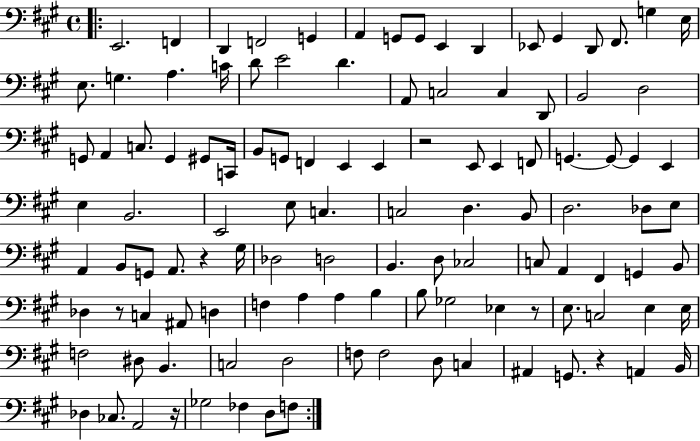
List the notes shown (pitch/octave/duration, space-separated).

E2/h. F2/q D2/q F2/h G2/q A2/q G2/e G2/e E2/q D2/q Eb2/e G#2/q D2/e F#2/e. G3/q E3/s E3/e. G3/q. A3/q. C4/s D4/e E4/h D4/q. A2/e C3/h C3/q D2/e B2/h D3/h G2/e A2/q C3/e. G2/q G#2/e C2/s B2/e G2/e F2/q E2/q E2/q R/h E2/e E2/q F2/e G2/q. G2/e G2/q E2/q E3/q B2/h. E2/h E3/e C3/q. C3/h D3/q. B2/e D3/h. Db3/e E3/e A2/q B2/e G2/e A2/e. R/q G#3/s Db3/h D3/h B2/q. D3/e Cb3/h C3/e A2/q F#2/q G2/q B2/e Db3/q R/e C3/q A#2/e D3/q F3/q A3/q A3/q B3/q B3/e Gb3/h Eb3/q R/e E3/e. C3/h E3/q E3/s F3/h D#3/e B2/q. C3/h D3/h F3/e F3/h D3/e C3/q A#2/q G2/e. R/q A2/q B2/s Db3/q Cb3/e. A2/h R/s Gb3/h Fb3/q D3/e F3/e